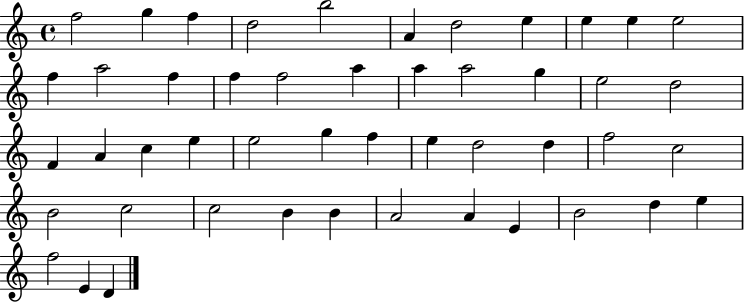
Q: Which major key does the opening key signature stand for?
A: C major